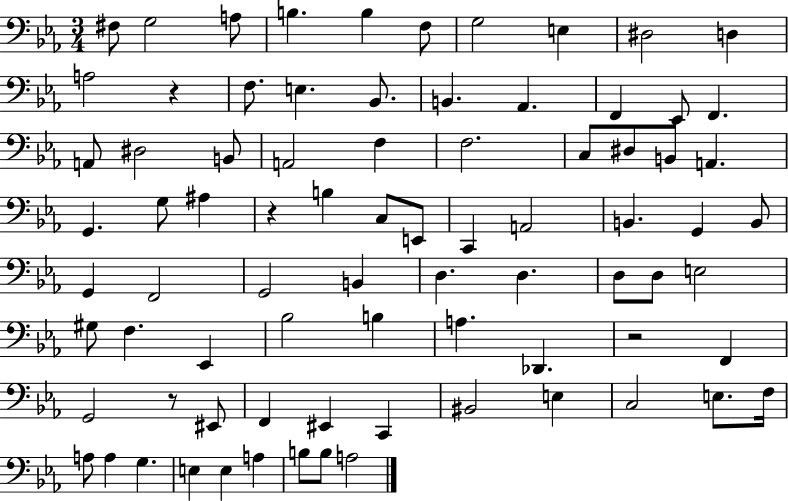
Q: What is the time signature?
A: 3/4